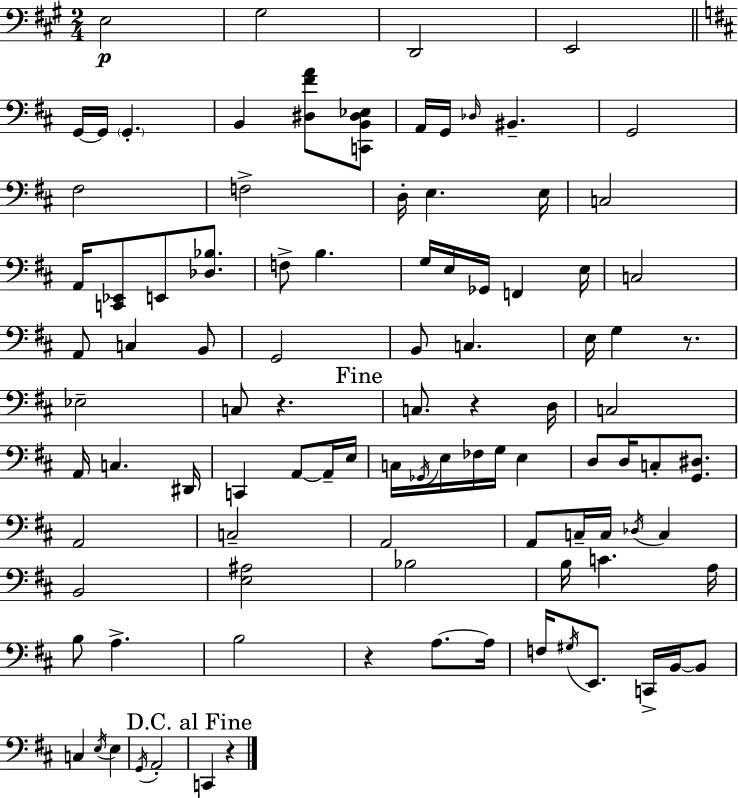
X:1
T:
M:2/4
L:1/8
K:A clef=bass
!p!E,4 | G,4 | D,,4 | E,,4 ||
K:D clef=bass
G,,/2- G,,/2 .G,,3 | B,,2 [^D,FA] [=C,,B,,^D,_E,] | A,,/2 G,,/2 {_D,/2} !tenuto!^B,,3 | G,,4 |
F,4 | !accent!=F,4 | .D,/2 E,3 E,/2 | =C,4 |
A,,/2 [=C,,_E,,] =E,, [_D,_B,]3/2 | !accent!=F, B,3 | G,/2 E,/2 _G,,/2 =F,,2 E,/2 | =C,4 |
A,, =C,2 B,, | G,,4 | B,, =C,3 | E,/2 G,2 z3/2 |
!tenuto!_E,4 | =C, z3 "^Fine"| =C,3/2 z2 D,/2 | =C,4 |
A,,/2 =C,3 ^D,,/2 | =C,,2 A,,- !tenuto!A,,/2 E,/2 | =C,/2 {/_G,,/2} E,/2 _F,/2 =G,/2 E,2 | D, D,/2 .=C, [G,,^D,]3/2 |
A,,4 | !tenuto!=C,4 | A,,4 | A,, !tenuto!=C,/2 =C,/2 {/_D,/2} =C,2 |
B,,4 | [E,^A,]4 | _B,4 | B,/2 =C3 A,/2 |
B, !accent!A,3 | B,4 | z2 A,3/2- A,/2 | =F,/2 {/^G,/2} E,,3/2 !accent!=C,,/2 B,,/2- B,, |
=C,2 {/E,/2} E,2 | {/G,,/2} .A,,4 | =C,,2 z2 "^D.C. al Fine"|]